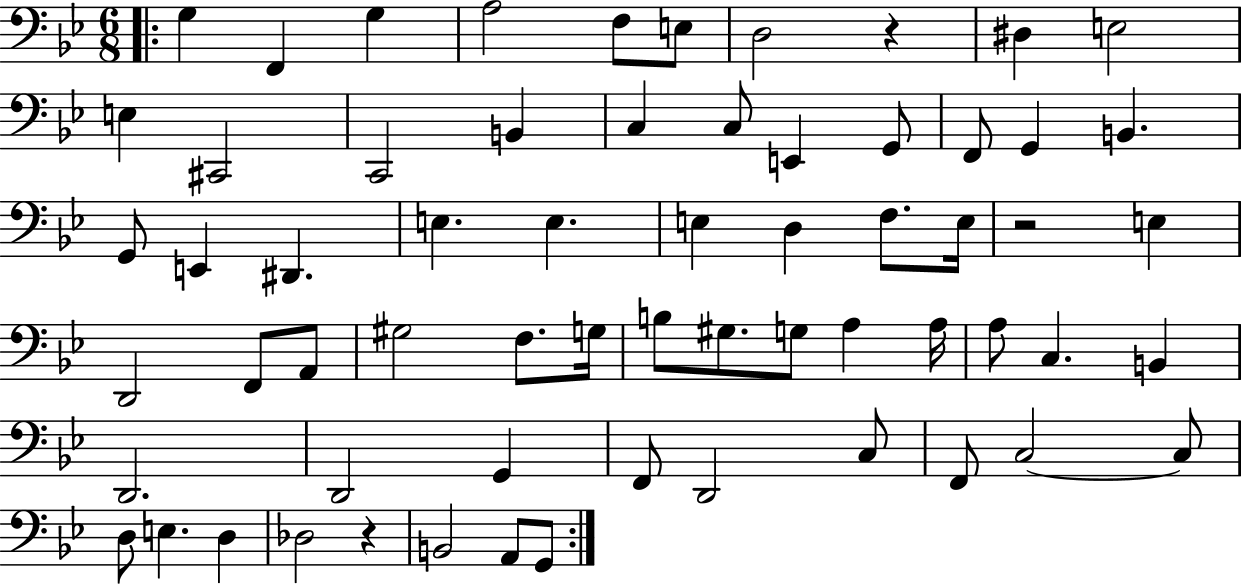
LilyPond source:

{
  \clef bass
  \numericTimeSignature
  \time 6/8
  \key bes \major
  \repeat volta 2 { \bar ".|:" g4 f,4 g4 | a2 f8 e8 | d2 r4 | dis4 e2 | \break e4 cis,2 | c,2 b,4 | c4 c8 e,4 g,8 | f,8 g,4 b,4. | \break g,8 e,4 dis,4. | e4. e4. | e4 d4 f8. e16 | r2 e4 | \break d,2 f,8 a,8 | gis2 f8. g16 | b8 gis8. g8 a4 a16 | a8 c4. b,4 | \break d,2. | d,2 g,4 | f,8 d,2 c8 | f,8 c2~ c8 | \break d8 e4. d4 | des2 r4 | b,2 a,8 g,8 | }
}